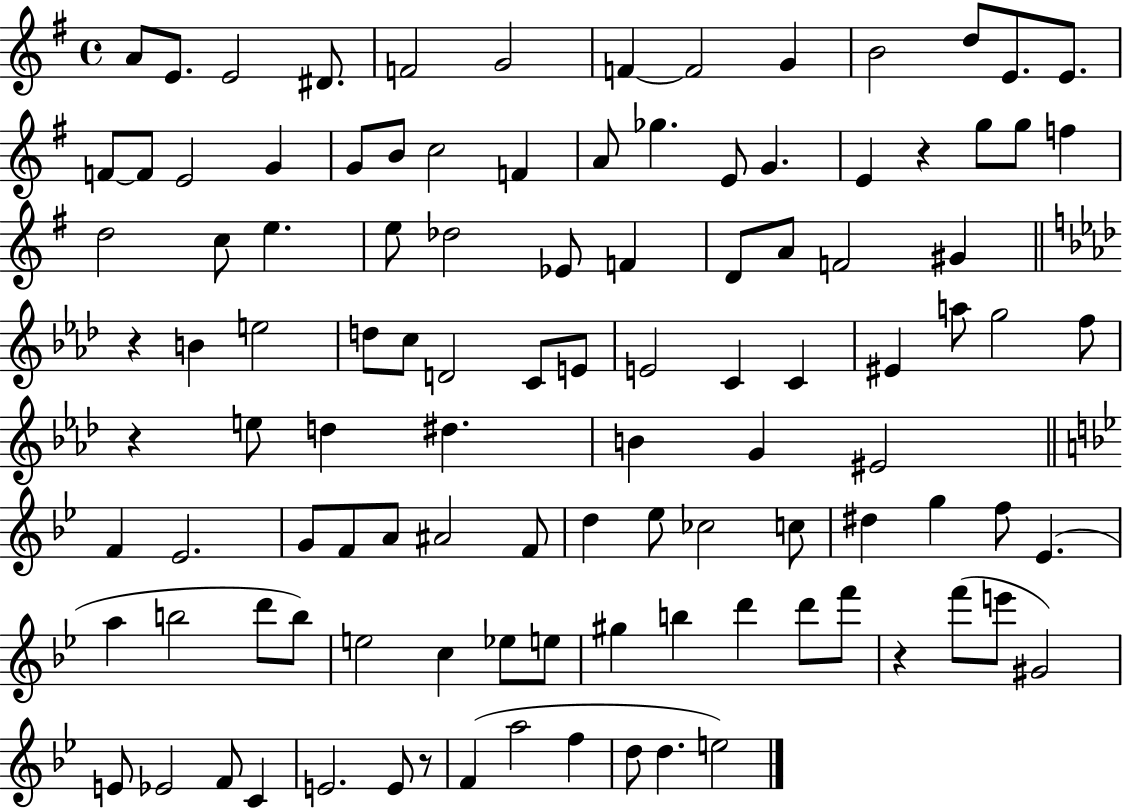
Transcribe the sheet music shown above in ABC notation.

X:1
T:
M:C
L:1/8
K:G
A E3/2 E4 ^D3/2 | =F4 G4 | =F2- =F4 G2 | B4 d E3/2 E3/2 |
=F- =F E4 G2 | G B c4 =F2 | A _g3 E =G3 | E2 z2 g g =f2 |
d4 c e3 | e _d4 _E =F2 | D A =F4 ^G2 ||
K:Fm
z2 =B2 =e4 | =d c =D4 C =E | =E4 C2 C2 | ^E2 =a g4 f |
z2 =e =d2 ^d3 | =B2 G2 ^E4 ||
K:Bb
F2 E6 | G F A ^A4 F | d2 e _c4 =c | ^d2 g2 f (E3 |
a2 =b4 d' =b) | =e4 c2 _e =e | ^g2 =b2 d'2 d' f' | z2 (f' =e' ^G4) |
=E _E4 F C2 | =E6 =E z | (F2 a4 f2 | d d3 =e4) |]